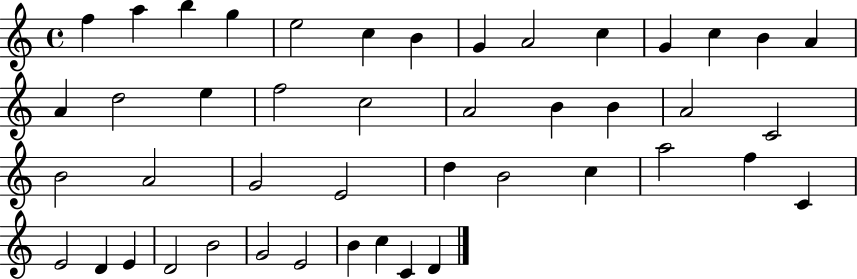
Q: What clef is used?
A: treble